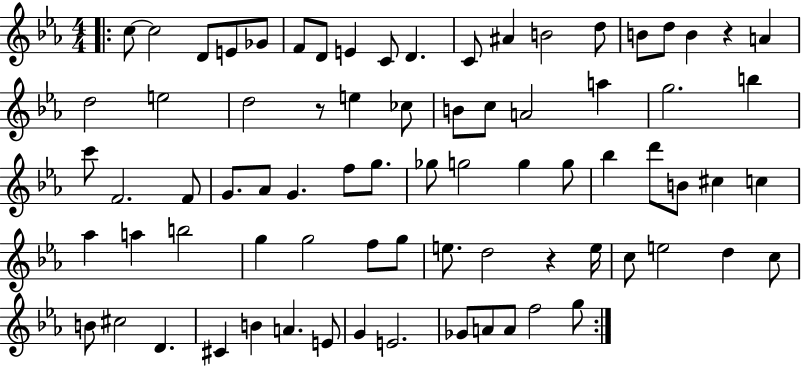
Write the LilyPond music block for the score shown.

{
  \clef treble
  \numericTimeSignature
  \time 4/4
  \key ees \major
  \repeat volta 2 { \bar ".|:" c''8~ c''2 d'8 e'8 ges'8 | f'8 d'8 e'4 c'8 d'4. | c'8 ais'4 b'2 d''8 | b'8 d''8 b'4 r4 a'4 | \break d''2 e''2 | d''2 r8 e''4 ces''8 | b'8 c''8 a'2 a''4 | g''2. b''4 | \break c'''8 f'2. f'8 | g'8. aes'8 g'4. f''8 g''8. | ges''8 g''2 g''4 g''8 | bes''4 d'''8 b'8 cis''4 c''4 | \break aes''4 a''4 b''2 | g''4 g''2 f''8 g''8 | e''8. d''2 r4 e''16 | c''8 e''2 d''4 c''8 | \break b'8 cis''2 d'4. | cis'4 b'4 a'4. e'8 | g'4 e'2. | ges'8 a'8 a'8 f''2 g''8 | \break }
}